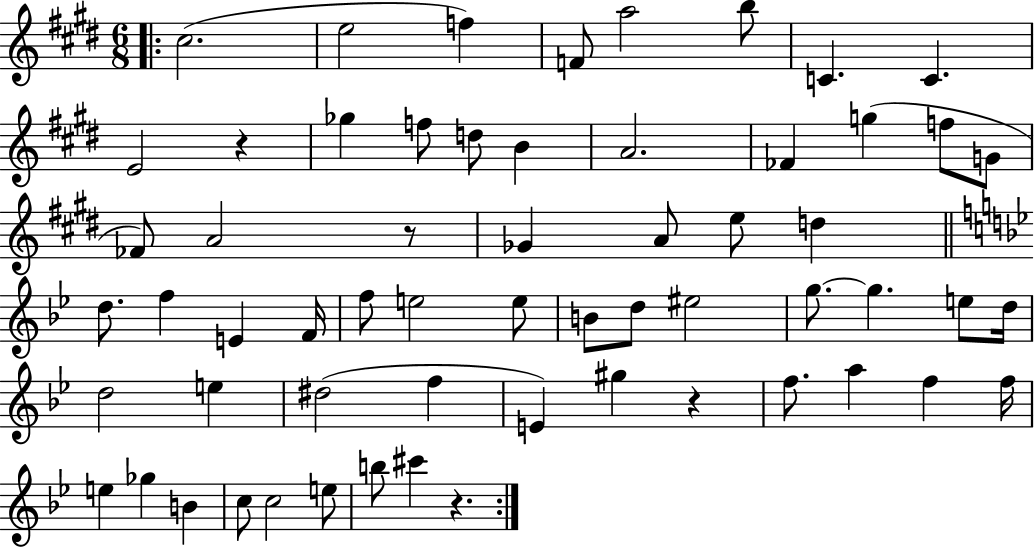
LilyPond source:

{
  \clef treble
  \numericTimeSignature
  \time 6/8
  \key e \major
  \repeat volta 2 { \bar ".|:" cis''2.( | e''2 f''4) | f'8 a''2 b''8 | c'4. c'4. | \break e'2 r4 | ges''4 f''8 d''8 b'4 | a'2. | fes'4 g''4( f''8 g'8 | \break fes'8) a'2 r8 | ges'4 a'8 e''8 d''4 | \bar "||" \break \key bes \major d''8. f''4 e'4 f'16 | f''8 e''2 e''8 | b'8 d''8 eis''2 | g''8.~ g''4. e''8 d''16 | \break d''2 e''4 | dis''2( f''4 | e'4) gis''4 r4 | f''8. a''4 f''4 f''16 | \break e''4 ges''4 b'4 | c''8 c''2 e''8 | b''8 cis'''4 r4. | }
}